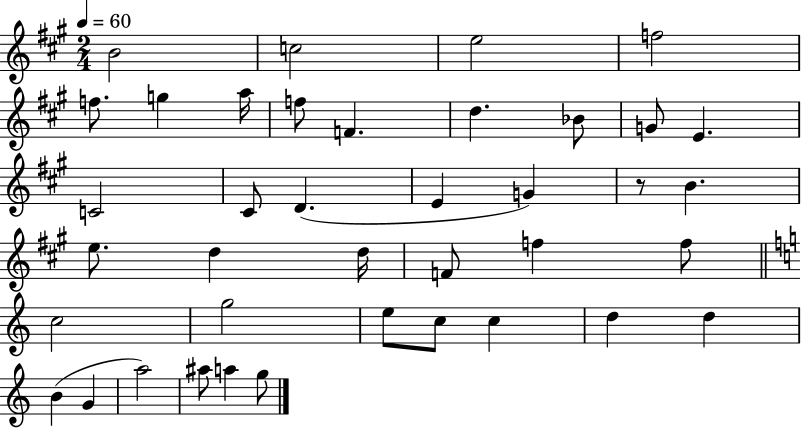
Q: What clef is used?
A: treble